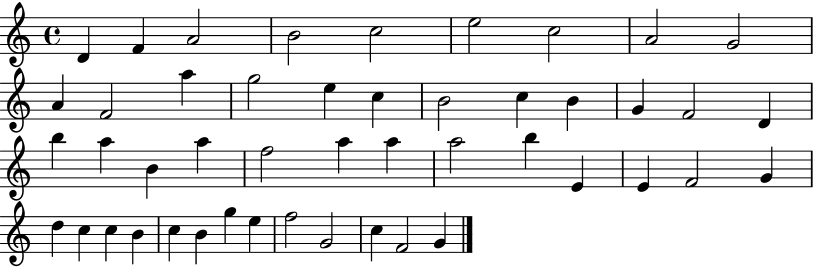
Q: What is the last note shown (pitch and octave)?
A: G4